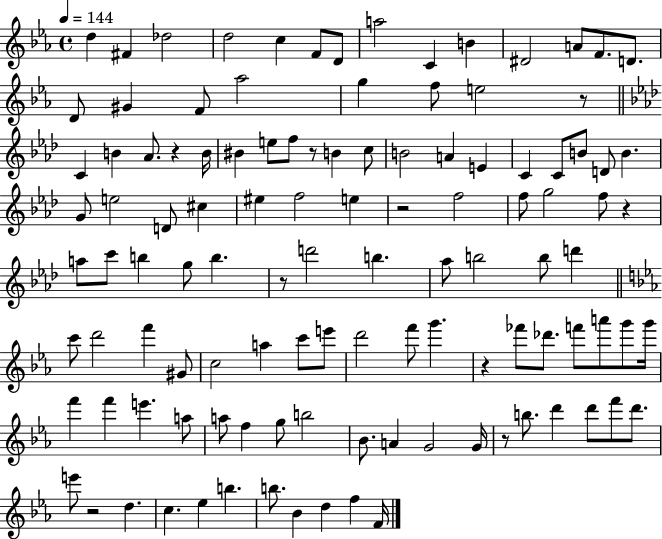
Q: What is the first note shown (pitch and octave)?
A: D5